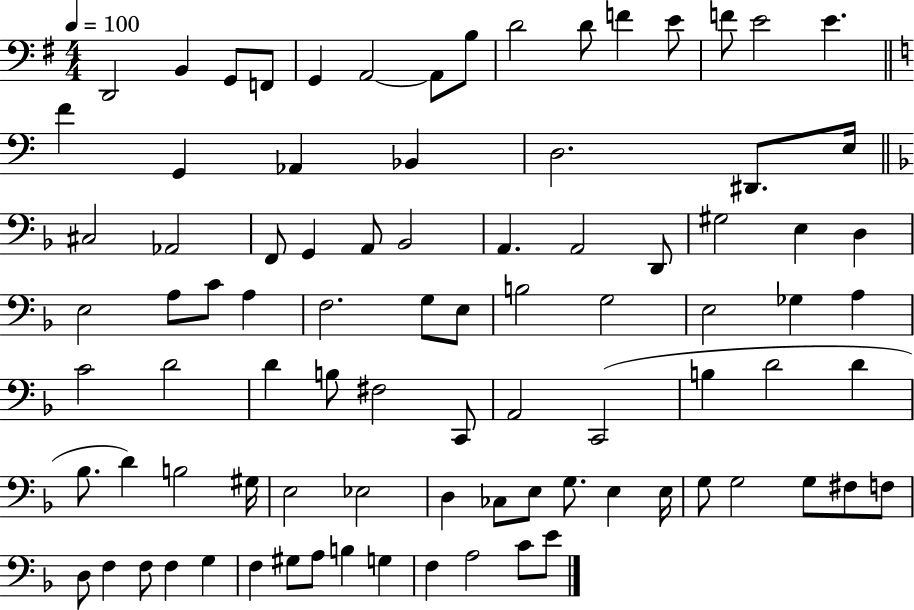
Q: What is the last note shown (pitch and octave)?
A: E4